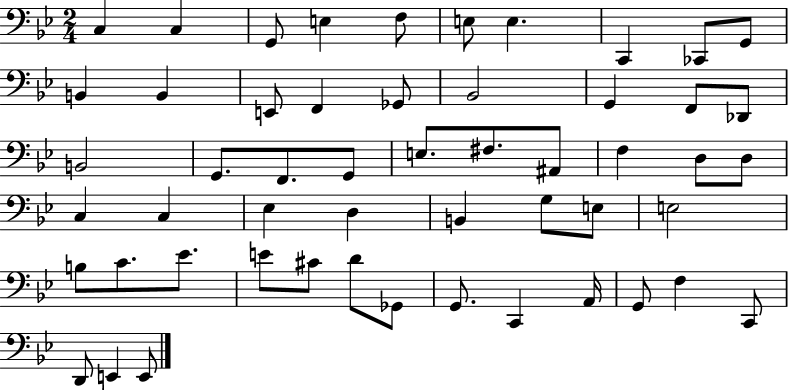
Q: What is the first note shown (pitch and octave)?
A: C3